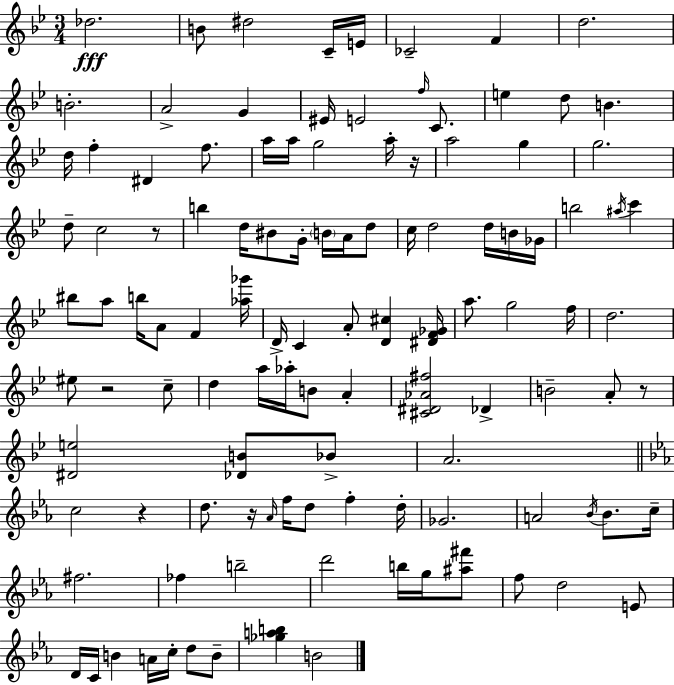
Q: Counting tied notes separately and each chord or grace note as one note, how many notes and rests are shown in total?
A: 113